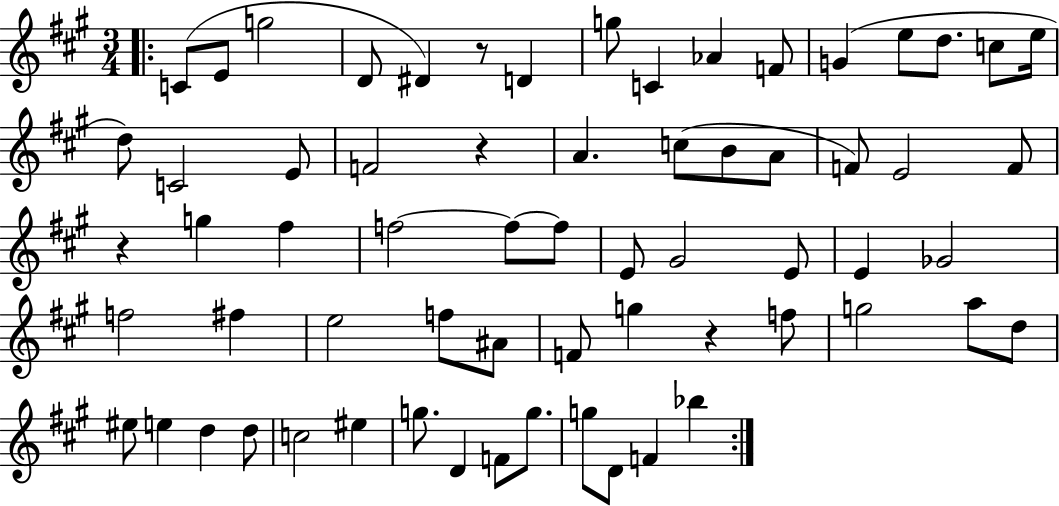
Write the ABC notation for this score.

X:1
T:
M:3/4
L:1/8
K:A
|: (=C E =g4 | D ^D2) z =D2 | =g =C2 _A2 =F | (=G2 e d3/2 =c e/2 |
d) =C4 E | =F4 z2 | A3 (=c B A | =F) E4 =F |
z2 =g2 f2 | =f4- =f- =f | E G4 E | E2 _G4 |
=f4 ^f2 | e4 =f ^A | =F =g2 z2 =f | =g4 a d |
^e =e2 d2 d | =c4 ^e2 | =g3/2 D2 =F =g3/2 | =g D =F2 _b2 :|